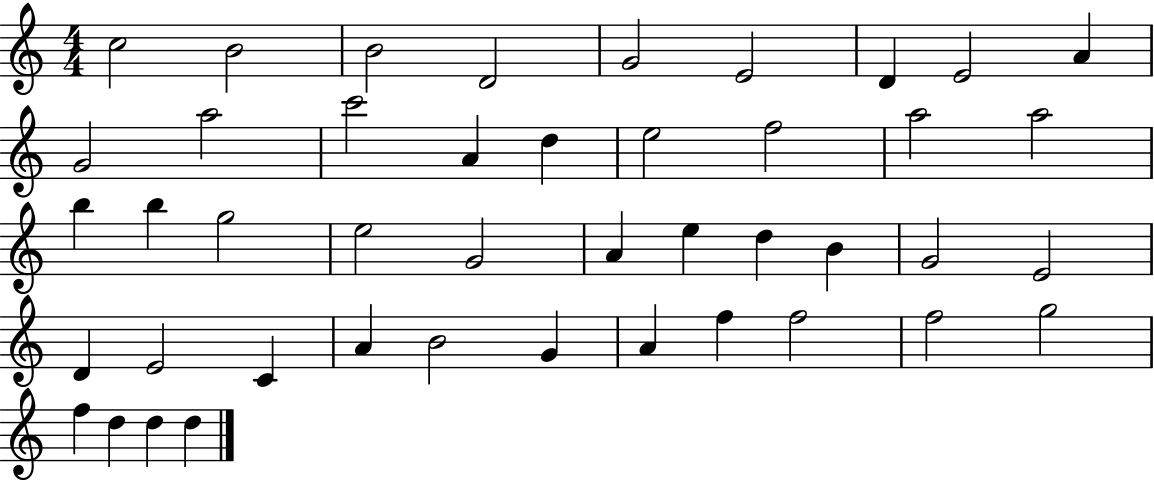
{
  \clef treble
  \numericTimeSignature
  \time 4/4
  \key c \major
  c''2 b'2 | b'2 d'2 | g'2 e'2 | d'4 e'2 a'4 | \break g'2 a''2 | c'''2 a'4 d''4 | e''2 f''2 | a''2 a''2 | \break b''4 b''4 g''2 | e''2 g'2 | a'4 e''4 d''4 b'4 | g'2 e'2 | \break d'4 e'2 c'4 | a'4 b'2 g'4 | a'4 f''4 f''2 | f''2 g''2 | \break f''4 d''4 d''4 d''4 | \bar "|."
}